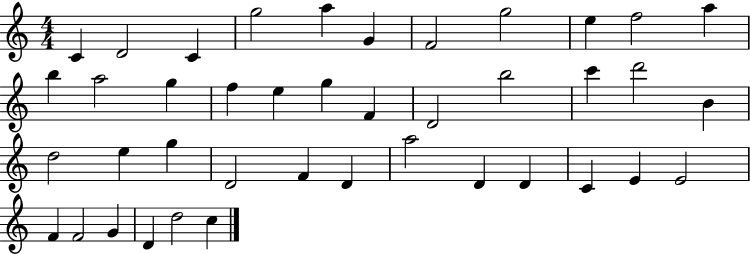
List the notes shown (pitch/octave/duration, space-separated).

C4/q D4/h C4/q G5/h A5/q G4/q F4/h G5/h E5/q F5/h A5/q B5/q A5/h G5/q F5/q E5/q G5/q F4/q D4/h B5/h C6/q D6/h B4/q D5/h E5/q G5/q D4/h F4/q D4/q A5/h D4/q D4/q C4/q E4/q E4/h F4/q F4/h G4/q D4/q D5/h C5/q